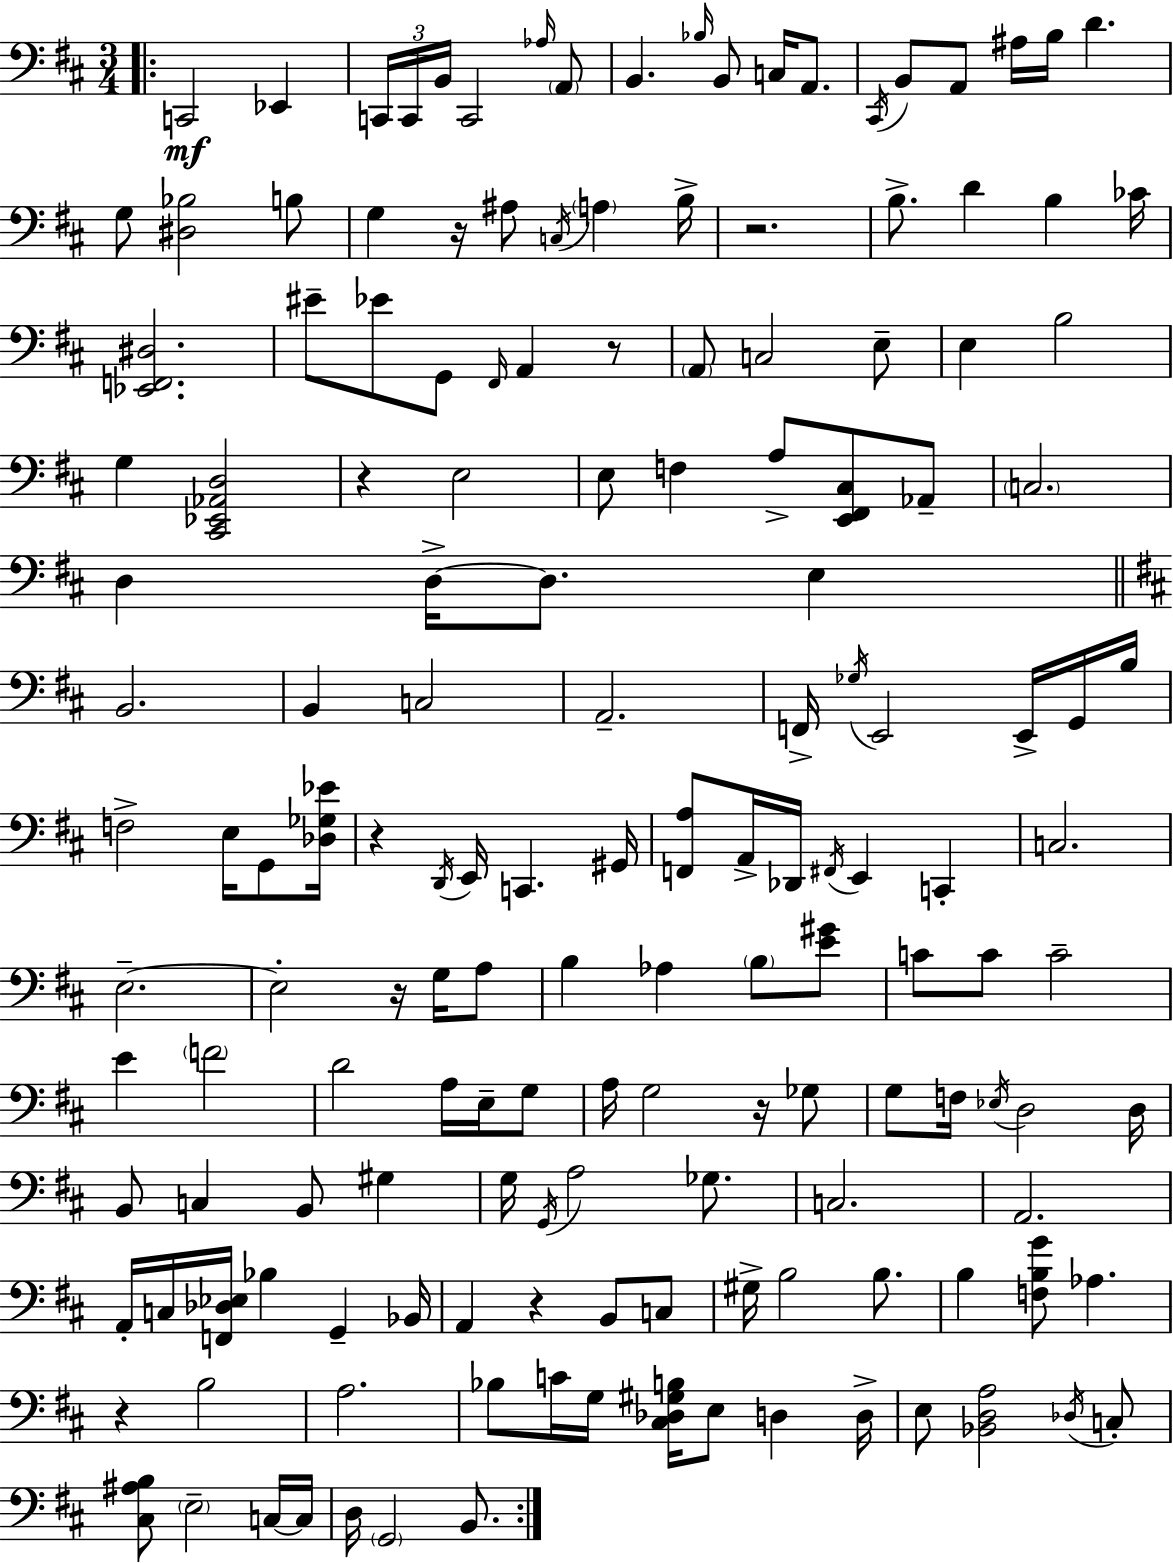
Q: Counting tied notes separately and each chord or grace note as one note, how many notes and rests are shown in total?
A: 159